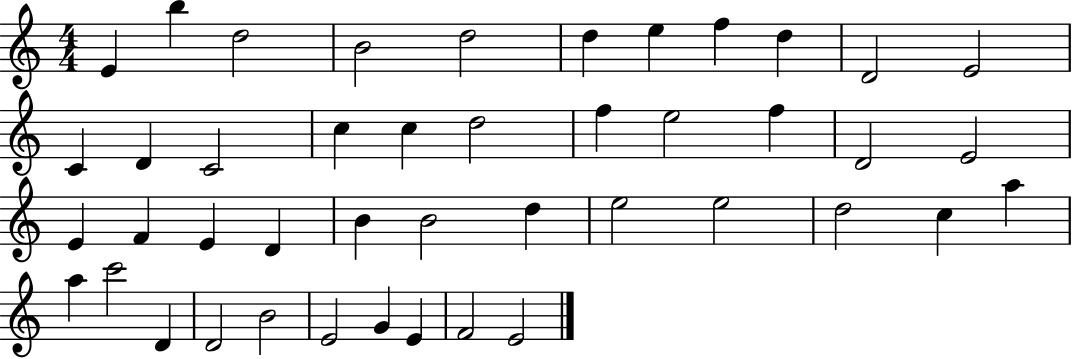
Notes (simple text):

E4/q B5/q D5/h B4/h D5/h D5/q E5/q F5/q D5/q D4/h E4/h C4/q D4/q C4/h C5/q C5/q D5/h F5/q E5/h F5/q D4/h E4/h E4/q F4/q E4/q D4/q B4/q B4/h D5/q E5/h E5/h D5/h C5/q A5/q A5/q C6/h D4/q D4/h B4/h E4/h G4/q E4/q F4/h E4/h